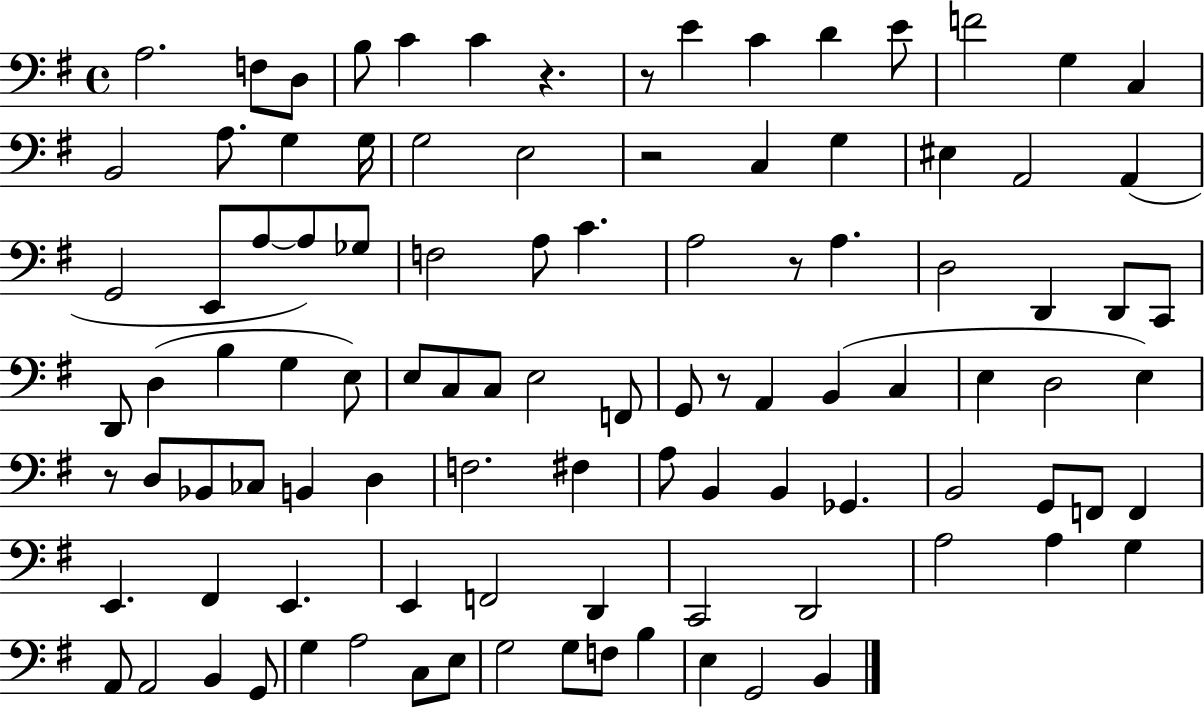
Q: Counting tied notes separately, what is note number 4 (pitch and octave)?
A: B3